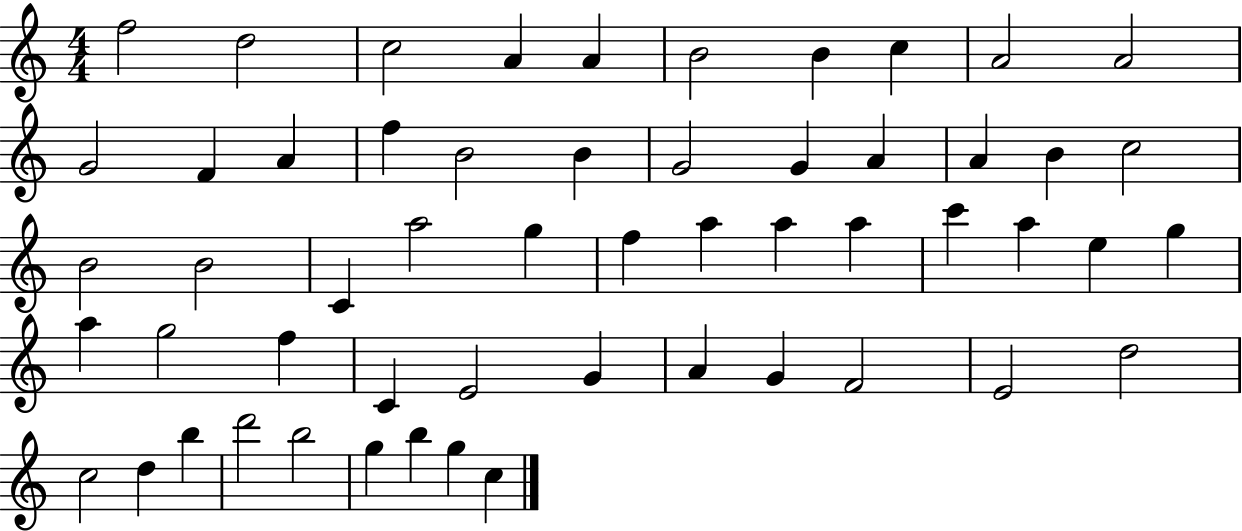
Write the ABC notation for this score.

X:1
T:
M:4/4
L:1/8
K:C
f4 d4 | c4 A2 A2 | B4 B2 c2 | A4 A4 |
G4 F2 A2 | f2 B4 B2 | G4 G2 A2 | A2 B2 c4 |
B4 B4 | C2 a4 g2 | f2 a2 a2 a2 | c'2 a2 e2 g2 |
a2 g4 f2 | C2 E4 G2 | A2 G2 F4 | E4 d4 |
c4 d2 b2 | d'4 b4 | g2 b2 g2 c2 |]